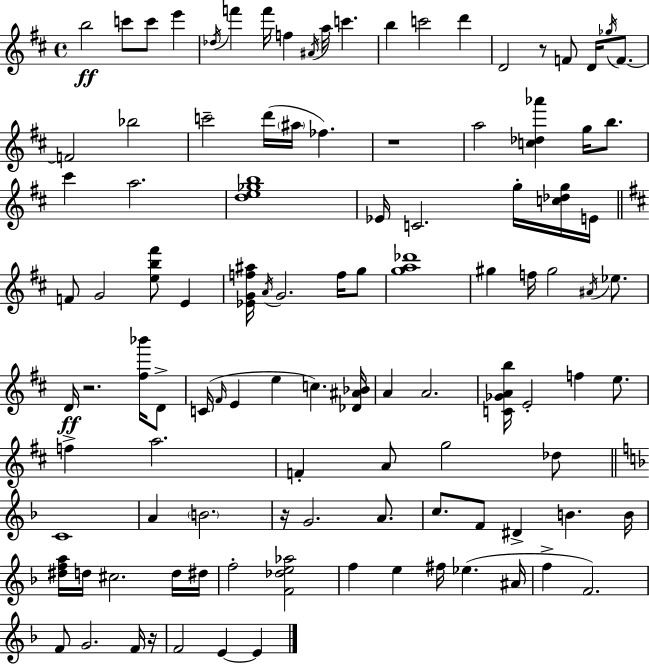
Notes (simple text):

B5/h C6/e C6/e E6/q {Db5/s} F6/q F6/s F5/q {A#4/s} A5/s C6/q. B5/q C6/h D6/q D4/h R/e F4/e D4/s {Gb5/s} F4/e. F4/h Bb5/h C6/h D6/s A#5/s Fb5/q. R/w A5/h [C5,Db5,Ab6]/q G5/s B5/e. C#6/q A5/h. [D5,E5,Gb5,B5]/w Eb4/s C4/h. G5/s [C5,Db5,G5]/s E4/s F4/e G4/h [E5,B5,F#6]/e E4/q [Eb4,G4,F5,A#5]/s {A4/s} G4/h. F5/s G5/e [G5,A5,Db6]/w G#5/q F5/s G#5/h {A#4/s} Eb5/e. D4/s R/h. [F#5,Bb6]/s D4/e C4/s {F#4/s} E4/q E5/q C5/q. [Db4,A#4,Bb4]/s A4/q A4/h. [C4,Gb4,A4,B5]/s E4/h F5/q E5/e. F5/q A5/h. F4/q A4/e G5/h Db5/e C4/w A4/q B4/h. R/s G4/h. A4/e. C5/e. F4/e D#4/q B4/q. B4/s [D#5,F5,A5]/s D5/s C#5/h. D5/s D#5/s F5/h [F4,Db5,E5,Ab5]/h F5/q E5/q F#5/s Eb5/q. A#4/s F5/q F4/h. F4/e G4/h. F4/s R/s F4/h E4/q E4/q